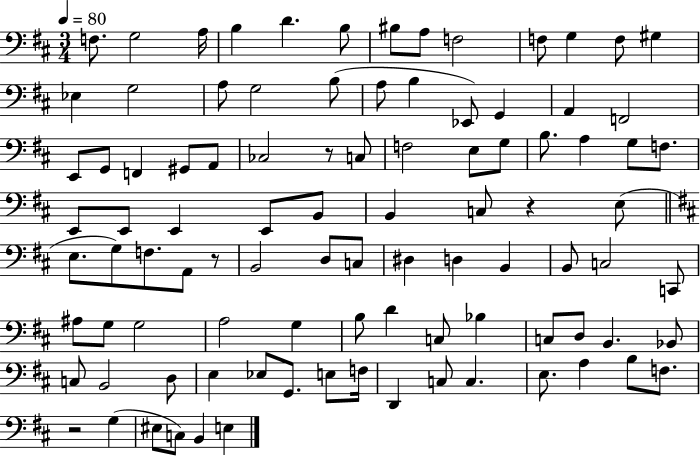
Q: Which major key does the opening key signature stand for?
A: D major